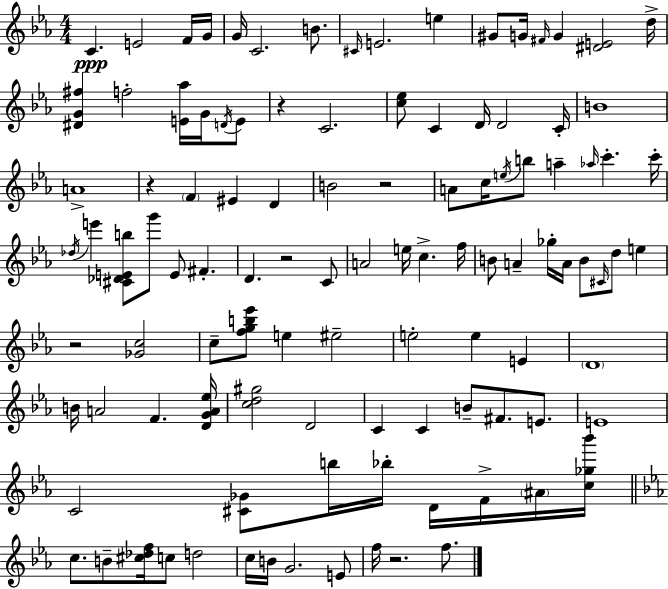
X:1
T:
M:4/4
L:1/8
K:Cm
!ppp!C3 =E4 F/2 G/2 | G/2 C6 =B3/2 | {^C/2} =E6 =e2 | ^G =G/2 {^F/2} =G2 [^D=E]4 !accent!=d/2 |
[^DG^f]2 .=f4 [=Ea]/2 G/2 {/=D/2} =E | z2 C6 | [ce] C2 D/2 D4 .C/2 | =B8 |
!accent!=A8 | z2 F2 ^E2 D2 | =B4 z4 | =A c/2 {/=e/2} =b !tenuto!=a2 {_a/2} .c'3 .c'/2 |
{/_d/2} =e'2 [^C_D=E=b] g' =E .^F3 | D3 z4 C | =A4 =e/2 !accent!c3 f/2 | =B !tenuto!=A2 ._g/2 =A/2 =B {^C/2} d =e2 |
z4 [_Gc]4 | !tenuto!c [fg=be'] =e2 !tenuto!^e4 | .=e4 =e2 =E2 | D8 |
=B/2 =A4 F3 [DG=Ae]/2 | [cd^g]4 D4 | C2 C2 !tenuto!=B ^F3/2 =E3/2 | =E8 |
C4 [^C_G] =b/2 ._b/2 D/2 !accent!F/2 ^A/2 [=c_g_b']/2 ||
K:Cm
c3/2 !tenuto!=B [^c_df]/2 =c =d4 | c/2 =B/2 G6 =E | f/2 z6 f3/2 |]